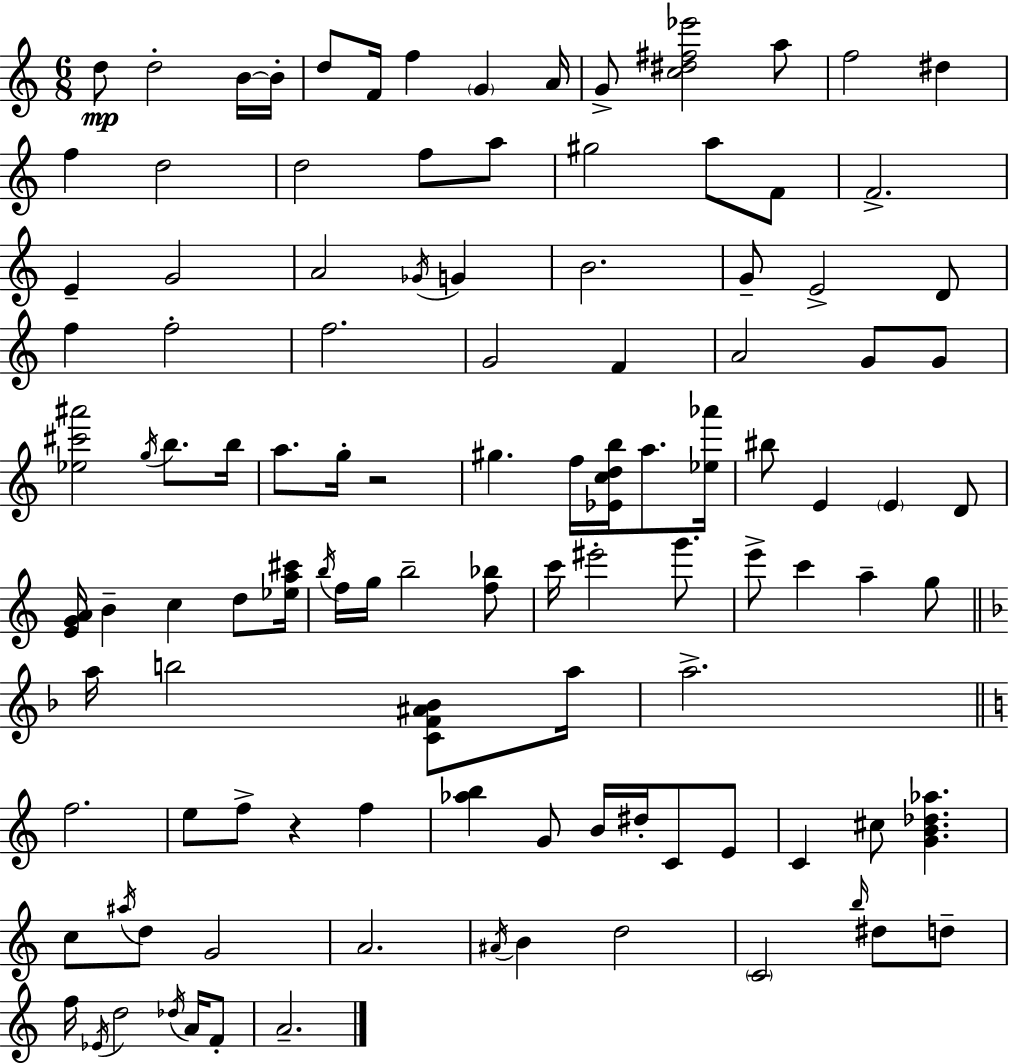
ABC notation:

X:1
T:
M:6/8
L:1/8
K:Am
!mp!d .d4 B/2- .B/2 | d F/2 f2 G2 A/2 | !accent!G [c^d^f_e']4 a | f4 ^d2 |
f2 d4 | d4 f a | ^g4 a F | !accent!F6 |
!tenuto!E2 G4 | A4 {/_G/2} =G2 | B6 | !tenuto!G !accent!E4 D |
f2 .f4 | f6 | G4 F2 | A4 G G |
[_e^c'^a']4 {/g/2} b3/2 b/2 | a3/2 .g/2 z4 | ^g3 f/2 [_Ecdb]/2 a3/2 [_e_a']/2 | ^b E2 E2 D |
[EGA]/2 !tenuto!B2 c2 d [_ea^c']/2 | {/b/2} f/2 g/2 !tenuto!b4 [f_b] | c'/2 .^e'4 g'3/2 | !accent!e' c'2 !tenuto!a2 g ||
K:F
a/2 =b4 [CF^A_B] =a/2 | !accent!a6 ||
K:Am
f6 | e !accent!f z2 f2 | [_ab]2 G B/2 .^d/2 C E | C2 ^c [GB_d_a]3 |
c {/^a/2} d G4 | A6 | {/^A/2} B2 d4 | C4 {b/2} ^d !tenuto!=d |
f/2 {/_E/2} d4 {/_d/2} A/2 .F | !tenuto!A6 |]